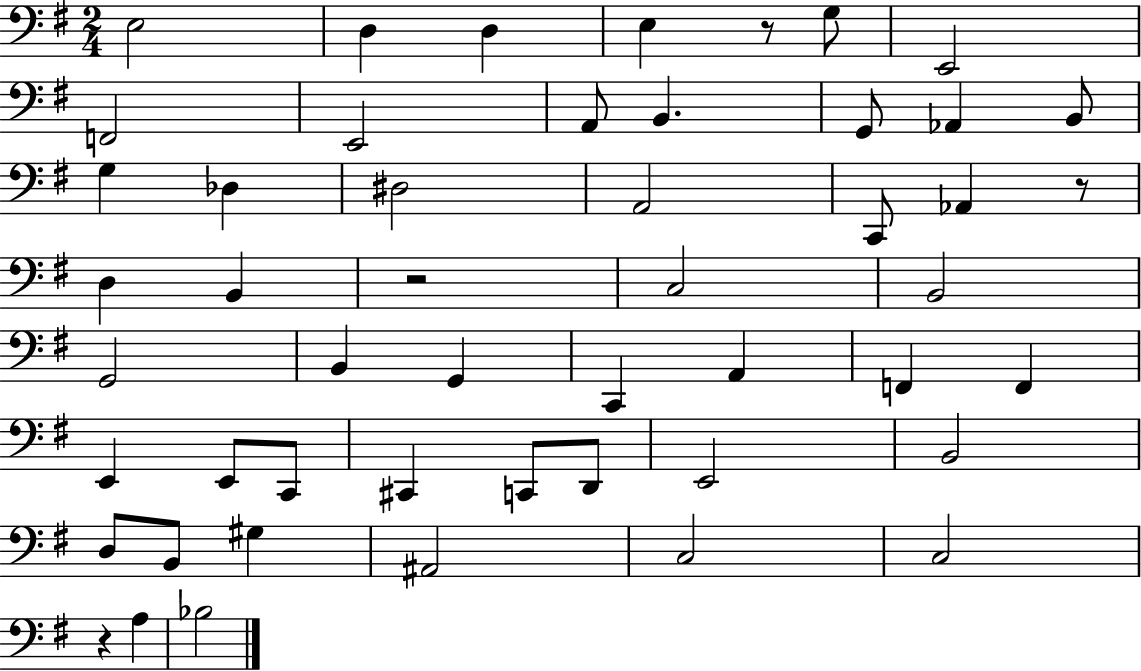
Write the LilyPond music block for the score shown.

{
  \clef bass
  \numericTimeSignature
  \time 2/4
  \key g \major
  e2 | d4 d4 | e4 r8 g8 | e,2 | \break f,2 | e,2 | a,8 b,4. | g,8 aes,4 b,8 | \break g4 des4 | dis2 | a,2 | c,8 aes,4 r8 | \break d4 b,4 | r2 | c2 | b,2 | \break g,2 | b,4 g,4 | c,4 a,4 | f,4 f,4 | \break e,4 e,8 c,8 | cis,4 c,8 d,8 | e,2 | b,2 | \break d8 b,8 gis4 | ais,2 | c2 | c2 | \break r4 a4 | bes2 | \bar "|."
}